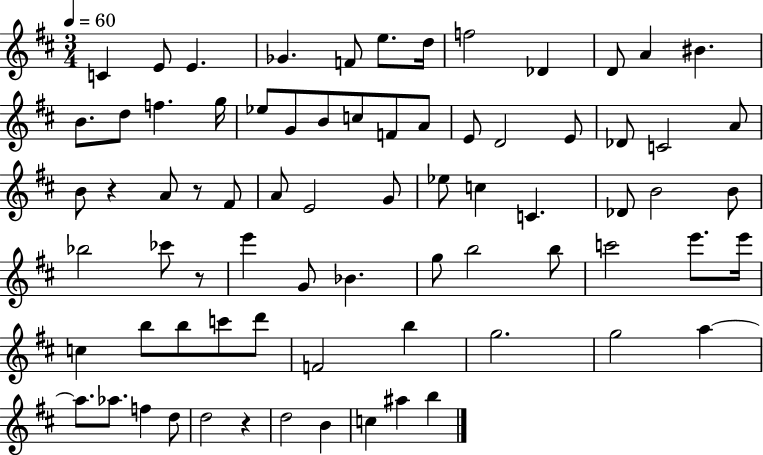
C4/q E4/e E4/q. Gb4/q. F4/e E5/e. D5/s F5/h Db4/q D4/e A4/q B#4/q. B4/e. D5/e F5/q. G5/s Eb5/e G4/e B4/e C5/e F4/e A4/e E4/e D4/h E4/e Db4/e C4/h A4/e B4/e R/q A4/e R/e F#4/e A4/e E4/h G4/e Eb5/e C5/q C4/q. Db4/e B4/h B4/e Bb5/h Cb6/e R/e E6/q G4/e Bb4/q. G5/e B5/h B5/e C6/h E6/e. E6/s C5/q B5/e B5/e C6/e D6/e F4/h B5/q G5/h. G5/h A5/q A5/e. Ab5/e. F5/q D5/e D5/h R/q D5/h B4/q C5/q A#5/q B5/q